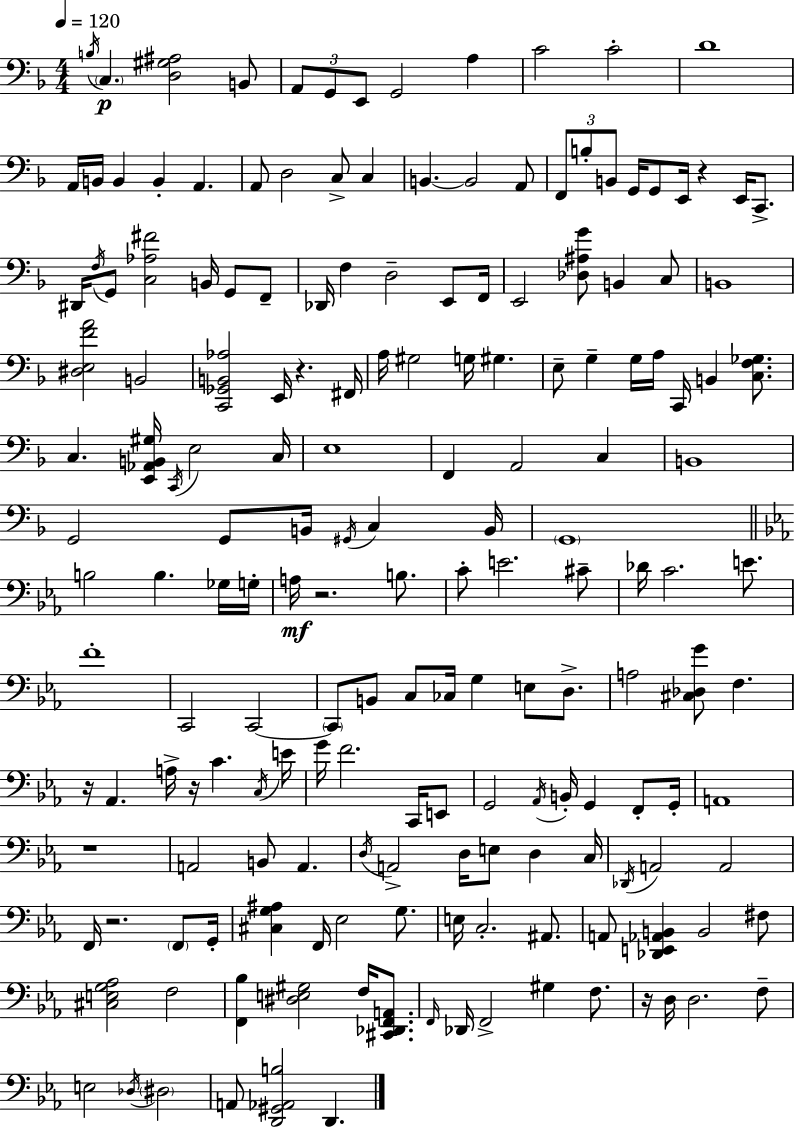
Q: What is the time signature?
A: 4/4